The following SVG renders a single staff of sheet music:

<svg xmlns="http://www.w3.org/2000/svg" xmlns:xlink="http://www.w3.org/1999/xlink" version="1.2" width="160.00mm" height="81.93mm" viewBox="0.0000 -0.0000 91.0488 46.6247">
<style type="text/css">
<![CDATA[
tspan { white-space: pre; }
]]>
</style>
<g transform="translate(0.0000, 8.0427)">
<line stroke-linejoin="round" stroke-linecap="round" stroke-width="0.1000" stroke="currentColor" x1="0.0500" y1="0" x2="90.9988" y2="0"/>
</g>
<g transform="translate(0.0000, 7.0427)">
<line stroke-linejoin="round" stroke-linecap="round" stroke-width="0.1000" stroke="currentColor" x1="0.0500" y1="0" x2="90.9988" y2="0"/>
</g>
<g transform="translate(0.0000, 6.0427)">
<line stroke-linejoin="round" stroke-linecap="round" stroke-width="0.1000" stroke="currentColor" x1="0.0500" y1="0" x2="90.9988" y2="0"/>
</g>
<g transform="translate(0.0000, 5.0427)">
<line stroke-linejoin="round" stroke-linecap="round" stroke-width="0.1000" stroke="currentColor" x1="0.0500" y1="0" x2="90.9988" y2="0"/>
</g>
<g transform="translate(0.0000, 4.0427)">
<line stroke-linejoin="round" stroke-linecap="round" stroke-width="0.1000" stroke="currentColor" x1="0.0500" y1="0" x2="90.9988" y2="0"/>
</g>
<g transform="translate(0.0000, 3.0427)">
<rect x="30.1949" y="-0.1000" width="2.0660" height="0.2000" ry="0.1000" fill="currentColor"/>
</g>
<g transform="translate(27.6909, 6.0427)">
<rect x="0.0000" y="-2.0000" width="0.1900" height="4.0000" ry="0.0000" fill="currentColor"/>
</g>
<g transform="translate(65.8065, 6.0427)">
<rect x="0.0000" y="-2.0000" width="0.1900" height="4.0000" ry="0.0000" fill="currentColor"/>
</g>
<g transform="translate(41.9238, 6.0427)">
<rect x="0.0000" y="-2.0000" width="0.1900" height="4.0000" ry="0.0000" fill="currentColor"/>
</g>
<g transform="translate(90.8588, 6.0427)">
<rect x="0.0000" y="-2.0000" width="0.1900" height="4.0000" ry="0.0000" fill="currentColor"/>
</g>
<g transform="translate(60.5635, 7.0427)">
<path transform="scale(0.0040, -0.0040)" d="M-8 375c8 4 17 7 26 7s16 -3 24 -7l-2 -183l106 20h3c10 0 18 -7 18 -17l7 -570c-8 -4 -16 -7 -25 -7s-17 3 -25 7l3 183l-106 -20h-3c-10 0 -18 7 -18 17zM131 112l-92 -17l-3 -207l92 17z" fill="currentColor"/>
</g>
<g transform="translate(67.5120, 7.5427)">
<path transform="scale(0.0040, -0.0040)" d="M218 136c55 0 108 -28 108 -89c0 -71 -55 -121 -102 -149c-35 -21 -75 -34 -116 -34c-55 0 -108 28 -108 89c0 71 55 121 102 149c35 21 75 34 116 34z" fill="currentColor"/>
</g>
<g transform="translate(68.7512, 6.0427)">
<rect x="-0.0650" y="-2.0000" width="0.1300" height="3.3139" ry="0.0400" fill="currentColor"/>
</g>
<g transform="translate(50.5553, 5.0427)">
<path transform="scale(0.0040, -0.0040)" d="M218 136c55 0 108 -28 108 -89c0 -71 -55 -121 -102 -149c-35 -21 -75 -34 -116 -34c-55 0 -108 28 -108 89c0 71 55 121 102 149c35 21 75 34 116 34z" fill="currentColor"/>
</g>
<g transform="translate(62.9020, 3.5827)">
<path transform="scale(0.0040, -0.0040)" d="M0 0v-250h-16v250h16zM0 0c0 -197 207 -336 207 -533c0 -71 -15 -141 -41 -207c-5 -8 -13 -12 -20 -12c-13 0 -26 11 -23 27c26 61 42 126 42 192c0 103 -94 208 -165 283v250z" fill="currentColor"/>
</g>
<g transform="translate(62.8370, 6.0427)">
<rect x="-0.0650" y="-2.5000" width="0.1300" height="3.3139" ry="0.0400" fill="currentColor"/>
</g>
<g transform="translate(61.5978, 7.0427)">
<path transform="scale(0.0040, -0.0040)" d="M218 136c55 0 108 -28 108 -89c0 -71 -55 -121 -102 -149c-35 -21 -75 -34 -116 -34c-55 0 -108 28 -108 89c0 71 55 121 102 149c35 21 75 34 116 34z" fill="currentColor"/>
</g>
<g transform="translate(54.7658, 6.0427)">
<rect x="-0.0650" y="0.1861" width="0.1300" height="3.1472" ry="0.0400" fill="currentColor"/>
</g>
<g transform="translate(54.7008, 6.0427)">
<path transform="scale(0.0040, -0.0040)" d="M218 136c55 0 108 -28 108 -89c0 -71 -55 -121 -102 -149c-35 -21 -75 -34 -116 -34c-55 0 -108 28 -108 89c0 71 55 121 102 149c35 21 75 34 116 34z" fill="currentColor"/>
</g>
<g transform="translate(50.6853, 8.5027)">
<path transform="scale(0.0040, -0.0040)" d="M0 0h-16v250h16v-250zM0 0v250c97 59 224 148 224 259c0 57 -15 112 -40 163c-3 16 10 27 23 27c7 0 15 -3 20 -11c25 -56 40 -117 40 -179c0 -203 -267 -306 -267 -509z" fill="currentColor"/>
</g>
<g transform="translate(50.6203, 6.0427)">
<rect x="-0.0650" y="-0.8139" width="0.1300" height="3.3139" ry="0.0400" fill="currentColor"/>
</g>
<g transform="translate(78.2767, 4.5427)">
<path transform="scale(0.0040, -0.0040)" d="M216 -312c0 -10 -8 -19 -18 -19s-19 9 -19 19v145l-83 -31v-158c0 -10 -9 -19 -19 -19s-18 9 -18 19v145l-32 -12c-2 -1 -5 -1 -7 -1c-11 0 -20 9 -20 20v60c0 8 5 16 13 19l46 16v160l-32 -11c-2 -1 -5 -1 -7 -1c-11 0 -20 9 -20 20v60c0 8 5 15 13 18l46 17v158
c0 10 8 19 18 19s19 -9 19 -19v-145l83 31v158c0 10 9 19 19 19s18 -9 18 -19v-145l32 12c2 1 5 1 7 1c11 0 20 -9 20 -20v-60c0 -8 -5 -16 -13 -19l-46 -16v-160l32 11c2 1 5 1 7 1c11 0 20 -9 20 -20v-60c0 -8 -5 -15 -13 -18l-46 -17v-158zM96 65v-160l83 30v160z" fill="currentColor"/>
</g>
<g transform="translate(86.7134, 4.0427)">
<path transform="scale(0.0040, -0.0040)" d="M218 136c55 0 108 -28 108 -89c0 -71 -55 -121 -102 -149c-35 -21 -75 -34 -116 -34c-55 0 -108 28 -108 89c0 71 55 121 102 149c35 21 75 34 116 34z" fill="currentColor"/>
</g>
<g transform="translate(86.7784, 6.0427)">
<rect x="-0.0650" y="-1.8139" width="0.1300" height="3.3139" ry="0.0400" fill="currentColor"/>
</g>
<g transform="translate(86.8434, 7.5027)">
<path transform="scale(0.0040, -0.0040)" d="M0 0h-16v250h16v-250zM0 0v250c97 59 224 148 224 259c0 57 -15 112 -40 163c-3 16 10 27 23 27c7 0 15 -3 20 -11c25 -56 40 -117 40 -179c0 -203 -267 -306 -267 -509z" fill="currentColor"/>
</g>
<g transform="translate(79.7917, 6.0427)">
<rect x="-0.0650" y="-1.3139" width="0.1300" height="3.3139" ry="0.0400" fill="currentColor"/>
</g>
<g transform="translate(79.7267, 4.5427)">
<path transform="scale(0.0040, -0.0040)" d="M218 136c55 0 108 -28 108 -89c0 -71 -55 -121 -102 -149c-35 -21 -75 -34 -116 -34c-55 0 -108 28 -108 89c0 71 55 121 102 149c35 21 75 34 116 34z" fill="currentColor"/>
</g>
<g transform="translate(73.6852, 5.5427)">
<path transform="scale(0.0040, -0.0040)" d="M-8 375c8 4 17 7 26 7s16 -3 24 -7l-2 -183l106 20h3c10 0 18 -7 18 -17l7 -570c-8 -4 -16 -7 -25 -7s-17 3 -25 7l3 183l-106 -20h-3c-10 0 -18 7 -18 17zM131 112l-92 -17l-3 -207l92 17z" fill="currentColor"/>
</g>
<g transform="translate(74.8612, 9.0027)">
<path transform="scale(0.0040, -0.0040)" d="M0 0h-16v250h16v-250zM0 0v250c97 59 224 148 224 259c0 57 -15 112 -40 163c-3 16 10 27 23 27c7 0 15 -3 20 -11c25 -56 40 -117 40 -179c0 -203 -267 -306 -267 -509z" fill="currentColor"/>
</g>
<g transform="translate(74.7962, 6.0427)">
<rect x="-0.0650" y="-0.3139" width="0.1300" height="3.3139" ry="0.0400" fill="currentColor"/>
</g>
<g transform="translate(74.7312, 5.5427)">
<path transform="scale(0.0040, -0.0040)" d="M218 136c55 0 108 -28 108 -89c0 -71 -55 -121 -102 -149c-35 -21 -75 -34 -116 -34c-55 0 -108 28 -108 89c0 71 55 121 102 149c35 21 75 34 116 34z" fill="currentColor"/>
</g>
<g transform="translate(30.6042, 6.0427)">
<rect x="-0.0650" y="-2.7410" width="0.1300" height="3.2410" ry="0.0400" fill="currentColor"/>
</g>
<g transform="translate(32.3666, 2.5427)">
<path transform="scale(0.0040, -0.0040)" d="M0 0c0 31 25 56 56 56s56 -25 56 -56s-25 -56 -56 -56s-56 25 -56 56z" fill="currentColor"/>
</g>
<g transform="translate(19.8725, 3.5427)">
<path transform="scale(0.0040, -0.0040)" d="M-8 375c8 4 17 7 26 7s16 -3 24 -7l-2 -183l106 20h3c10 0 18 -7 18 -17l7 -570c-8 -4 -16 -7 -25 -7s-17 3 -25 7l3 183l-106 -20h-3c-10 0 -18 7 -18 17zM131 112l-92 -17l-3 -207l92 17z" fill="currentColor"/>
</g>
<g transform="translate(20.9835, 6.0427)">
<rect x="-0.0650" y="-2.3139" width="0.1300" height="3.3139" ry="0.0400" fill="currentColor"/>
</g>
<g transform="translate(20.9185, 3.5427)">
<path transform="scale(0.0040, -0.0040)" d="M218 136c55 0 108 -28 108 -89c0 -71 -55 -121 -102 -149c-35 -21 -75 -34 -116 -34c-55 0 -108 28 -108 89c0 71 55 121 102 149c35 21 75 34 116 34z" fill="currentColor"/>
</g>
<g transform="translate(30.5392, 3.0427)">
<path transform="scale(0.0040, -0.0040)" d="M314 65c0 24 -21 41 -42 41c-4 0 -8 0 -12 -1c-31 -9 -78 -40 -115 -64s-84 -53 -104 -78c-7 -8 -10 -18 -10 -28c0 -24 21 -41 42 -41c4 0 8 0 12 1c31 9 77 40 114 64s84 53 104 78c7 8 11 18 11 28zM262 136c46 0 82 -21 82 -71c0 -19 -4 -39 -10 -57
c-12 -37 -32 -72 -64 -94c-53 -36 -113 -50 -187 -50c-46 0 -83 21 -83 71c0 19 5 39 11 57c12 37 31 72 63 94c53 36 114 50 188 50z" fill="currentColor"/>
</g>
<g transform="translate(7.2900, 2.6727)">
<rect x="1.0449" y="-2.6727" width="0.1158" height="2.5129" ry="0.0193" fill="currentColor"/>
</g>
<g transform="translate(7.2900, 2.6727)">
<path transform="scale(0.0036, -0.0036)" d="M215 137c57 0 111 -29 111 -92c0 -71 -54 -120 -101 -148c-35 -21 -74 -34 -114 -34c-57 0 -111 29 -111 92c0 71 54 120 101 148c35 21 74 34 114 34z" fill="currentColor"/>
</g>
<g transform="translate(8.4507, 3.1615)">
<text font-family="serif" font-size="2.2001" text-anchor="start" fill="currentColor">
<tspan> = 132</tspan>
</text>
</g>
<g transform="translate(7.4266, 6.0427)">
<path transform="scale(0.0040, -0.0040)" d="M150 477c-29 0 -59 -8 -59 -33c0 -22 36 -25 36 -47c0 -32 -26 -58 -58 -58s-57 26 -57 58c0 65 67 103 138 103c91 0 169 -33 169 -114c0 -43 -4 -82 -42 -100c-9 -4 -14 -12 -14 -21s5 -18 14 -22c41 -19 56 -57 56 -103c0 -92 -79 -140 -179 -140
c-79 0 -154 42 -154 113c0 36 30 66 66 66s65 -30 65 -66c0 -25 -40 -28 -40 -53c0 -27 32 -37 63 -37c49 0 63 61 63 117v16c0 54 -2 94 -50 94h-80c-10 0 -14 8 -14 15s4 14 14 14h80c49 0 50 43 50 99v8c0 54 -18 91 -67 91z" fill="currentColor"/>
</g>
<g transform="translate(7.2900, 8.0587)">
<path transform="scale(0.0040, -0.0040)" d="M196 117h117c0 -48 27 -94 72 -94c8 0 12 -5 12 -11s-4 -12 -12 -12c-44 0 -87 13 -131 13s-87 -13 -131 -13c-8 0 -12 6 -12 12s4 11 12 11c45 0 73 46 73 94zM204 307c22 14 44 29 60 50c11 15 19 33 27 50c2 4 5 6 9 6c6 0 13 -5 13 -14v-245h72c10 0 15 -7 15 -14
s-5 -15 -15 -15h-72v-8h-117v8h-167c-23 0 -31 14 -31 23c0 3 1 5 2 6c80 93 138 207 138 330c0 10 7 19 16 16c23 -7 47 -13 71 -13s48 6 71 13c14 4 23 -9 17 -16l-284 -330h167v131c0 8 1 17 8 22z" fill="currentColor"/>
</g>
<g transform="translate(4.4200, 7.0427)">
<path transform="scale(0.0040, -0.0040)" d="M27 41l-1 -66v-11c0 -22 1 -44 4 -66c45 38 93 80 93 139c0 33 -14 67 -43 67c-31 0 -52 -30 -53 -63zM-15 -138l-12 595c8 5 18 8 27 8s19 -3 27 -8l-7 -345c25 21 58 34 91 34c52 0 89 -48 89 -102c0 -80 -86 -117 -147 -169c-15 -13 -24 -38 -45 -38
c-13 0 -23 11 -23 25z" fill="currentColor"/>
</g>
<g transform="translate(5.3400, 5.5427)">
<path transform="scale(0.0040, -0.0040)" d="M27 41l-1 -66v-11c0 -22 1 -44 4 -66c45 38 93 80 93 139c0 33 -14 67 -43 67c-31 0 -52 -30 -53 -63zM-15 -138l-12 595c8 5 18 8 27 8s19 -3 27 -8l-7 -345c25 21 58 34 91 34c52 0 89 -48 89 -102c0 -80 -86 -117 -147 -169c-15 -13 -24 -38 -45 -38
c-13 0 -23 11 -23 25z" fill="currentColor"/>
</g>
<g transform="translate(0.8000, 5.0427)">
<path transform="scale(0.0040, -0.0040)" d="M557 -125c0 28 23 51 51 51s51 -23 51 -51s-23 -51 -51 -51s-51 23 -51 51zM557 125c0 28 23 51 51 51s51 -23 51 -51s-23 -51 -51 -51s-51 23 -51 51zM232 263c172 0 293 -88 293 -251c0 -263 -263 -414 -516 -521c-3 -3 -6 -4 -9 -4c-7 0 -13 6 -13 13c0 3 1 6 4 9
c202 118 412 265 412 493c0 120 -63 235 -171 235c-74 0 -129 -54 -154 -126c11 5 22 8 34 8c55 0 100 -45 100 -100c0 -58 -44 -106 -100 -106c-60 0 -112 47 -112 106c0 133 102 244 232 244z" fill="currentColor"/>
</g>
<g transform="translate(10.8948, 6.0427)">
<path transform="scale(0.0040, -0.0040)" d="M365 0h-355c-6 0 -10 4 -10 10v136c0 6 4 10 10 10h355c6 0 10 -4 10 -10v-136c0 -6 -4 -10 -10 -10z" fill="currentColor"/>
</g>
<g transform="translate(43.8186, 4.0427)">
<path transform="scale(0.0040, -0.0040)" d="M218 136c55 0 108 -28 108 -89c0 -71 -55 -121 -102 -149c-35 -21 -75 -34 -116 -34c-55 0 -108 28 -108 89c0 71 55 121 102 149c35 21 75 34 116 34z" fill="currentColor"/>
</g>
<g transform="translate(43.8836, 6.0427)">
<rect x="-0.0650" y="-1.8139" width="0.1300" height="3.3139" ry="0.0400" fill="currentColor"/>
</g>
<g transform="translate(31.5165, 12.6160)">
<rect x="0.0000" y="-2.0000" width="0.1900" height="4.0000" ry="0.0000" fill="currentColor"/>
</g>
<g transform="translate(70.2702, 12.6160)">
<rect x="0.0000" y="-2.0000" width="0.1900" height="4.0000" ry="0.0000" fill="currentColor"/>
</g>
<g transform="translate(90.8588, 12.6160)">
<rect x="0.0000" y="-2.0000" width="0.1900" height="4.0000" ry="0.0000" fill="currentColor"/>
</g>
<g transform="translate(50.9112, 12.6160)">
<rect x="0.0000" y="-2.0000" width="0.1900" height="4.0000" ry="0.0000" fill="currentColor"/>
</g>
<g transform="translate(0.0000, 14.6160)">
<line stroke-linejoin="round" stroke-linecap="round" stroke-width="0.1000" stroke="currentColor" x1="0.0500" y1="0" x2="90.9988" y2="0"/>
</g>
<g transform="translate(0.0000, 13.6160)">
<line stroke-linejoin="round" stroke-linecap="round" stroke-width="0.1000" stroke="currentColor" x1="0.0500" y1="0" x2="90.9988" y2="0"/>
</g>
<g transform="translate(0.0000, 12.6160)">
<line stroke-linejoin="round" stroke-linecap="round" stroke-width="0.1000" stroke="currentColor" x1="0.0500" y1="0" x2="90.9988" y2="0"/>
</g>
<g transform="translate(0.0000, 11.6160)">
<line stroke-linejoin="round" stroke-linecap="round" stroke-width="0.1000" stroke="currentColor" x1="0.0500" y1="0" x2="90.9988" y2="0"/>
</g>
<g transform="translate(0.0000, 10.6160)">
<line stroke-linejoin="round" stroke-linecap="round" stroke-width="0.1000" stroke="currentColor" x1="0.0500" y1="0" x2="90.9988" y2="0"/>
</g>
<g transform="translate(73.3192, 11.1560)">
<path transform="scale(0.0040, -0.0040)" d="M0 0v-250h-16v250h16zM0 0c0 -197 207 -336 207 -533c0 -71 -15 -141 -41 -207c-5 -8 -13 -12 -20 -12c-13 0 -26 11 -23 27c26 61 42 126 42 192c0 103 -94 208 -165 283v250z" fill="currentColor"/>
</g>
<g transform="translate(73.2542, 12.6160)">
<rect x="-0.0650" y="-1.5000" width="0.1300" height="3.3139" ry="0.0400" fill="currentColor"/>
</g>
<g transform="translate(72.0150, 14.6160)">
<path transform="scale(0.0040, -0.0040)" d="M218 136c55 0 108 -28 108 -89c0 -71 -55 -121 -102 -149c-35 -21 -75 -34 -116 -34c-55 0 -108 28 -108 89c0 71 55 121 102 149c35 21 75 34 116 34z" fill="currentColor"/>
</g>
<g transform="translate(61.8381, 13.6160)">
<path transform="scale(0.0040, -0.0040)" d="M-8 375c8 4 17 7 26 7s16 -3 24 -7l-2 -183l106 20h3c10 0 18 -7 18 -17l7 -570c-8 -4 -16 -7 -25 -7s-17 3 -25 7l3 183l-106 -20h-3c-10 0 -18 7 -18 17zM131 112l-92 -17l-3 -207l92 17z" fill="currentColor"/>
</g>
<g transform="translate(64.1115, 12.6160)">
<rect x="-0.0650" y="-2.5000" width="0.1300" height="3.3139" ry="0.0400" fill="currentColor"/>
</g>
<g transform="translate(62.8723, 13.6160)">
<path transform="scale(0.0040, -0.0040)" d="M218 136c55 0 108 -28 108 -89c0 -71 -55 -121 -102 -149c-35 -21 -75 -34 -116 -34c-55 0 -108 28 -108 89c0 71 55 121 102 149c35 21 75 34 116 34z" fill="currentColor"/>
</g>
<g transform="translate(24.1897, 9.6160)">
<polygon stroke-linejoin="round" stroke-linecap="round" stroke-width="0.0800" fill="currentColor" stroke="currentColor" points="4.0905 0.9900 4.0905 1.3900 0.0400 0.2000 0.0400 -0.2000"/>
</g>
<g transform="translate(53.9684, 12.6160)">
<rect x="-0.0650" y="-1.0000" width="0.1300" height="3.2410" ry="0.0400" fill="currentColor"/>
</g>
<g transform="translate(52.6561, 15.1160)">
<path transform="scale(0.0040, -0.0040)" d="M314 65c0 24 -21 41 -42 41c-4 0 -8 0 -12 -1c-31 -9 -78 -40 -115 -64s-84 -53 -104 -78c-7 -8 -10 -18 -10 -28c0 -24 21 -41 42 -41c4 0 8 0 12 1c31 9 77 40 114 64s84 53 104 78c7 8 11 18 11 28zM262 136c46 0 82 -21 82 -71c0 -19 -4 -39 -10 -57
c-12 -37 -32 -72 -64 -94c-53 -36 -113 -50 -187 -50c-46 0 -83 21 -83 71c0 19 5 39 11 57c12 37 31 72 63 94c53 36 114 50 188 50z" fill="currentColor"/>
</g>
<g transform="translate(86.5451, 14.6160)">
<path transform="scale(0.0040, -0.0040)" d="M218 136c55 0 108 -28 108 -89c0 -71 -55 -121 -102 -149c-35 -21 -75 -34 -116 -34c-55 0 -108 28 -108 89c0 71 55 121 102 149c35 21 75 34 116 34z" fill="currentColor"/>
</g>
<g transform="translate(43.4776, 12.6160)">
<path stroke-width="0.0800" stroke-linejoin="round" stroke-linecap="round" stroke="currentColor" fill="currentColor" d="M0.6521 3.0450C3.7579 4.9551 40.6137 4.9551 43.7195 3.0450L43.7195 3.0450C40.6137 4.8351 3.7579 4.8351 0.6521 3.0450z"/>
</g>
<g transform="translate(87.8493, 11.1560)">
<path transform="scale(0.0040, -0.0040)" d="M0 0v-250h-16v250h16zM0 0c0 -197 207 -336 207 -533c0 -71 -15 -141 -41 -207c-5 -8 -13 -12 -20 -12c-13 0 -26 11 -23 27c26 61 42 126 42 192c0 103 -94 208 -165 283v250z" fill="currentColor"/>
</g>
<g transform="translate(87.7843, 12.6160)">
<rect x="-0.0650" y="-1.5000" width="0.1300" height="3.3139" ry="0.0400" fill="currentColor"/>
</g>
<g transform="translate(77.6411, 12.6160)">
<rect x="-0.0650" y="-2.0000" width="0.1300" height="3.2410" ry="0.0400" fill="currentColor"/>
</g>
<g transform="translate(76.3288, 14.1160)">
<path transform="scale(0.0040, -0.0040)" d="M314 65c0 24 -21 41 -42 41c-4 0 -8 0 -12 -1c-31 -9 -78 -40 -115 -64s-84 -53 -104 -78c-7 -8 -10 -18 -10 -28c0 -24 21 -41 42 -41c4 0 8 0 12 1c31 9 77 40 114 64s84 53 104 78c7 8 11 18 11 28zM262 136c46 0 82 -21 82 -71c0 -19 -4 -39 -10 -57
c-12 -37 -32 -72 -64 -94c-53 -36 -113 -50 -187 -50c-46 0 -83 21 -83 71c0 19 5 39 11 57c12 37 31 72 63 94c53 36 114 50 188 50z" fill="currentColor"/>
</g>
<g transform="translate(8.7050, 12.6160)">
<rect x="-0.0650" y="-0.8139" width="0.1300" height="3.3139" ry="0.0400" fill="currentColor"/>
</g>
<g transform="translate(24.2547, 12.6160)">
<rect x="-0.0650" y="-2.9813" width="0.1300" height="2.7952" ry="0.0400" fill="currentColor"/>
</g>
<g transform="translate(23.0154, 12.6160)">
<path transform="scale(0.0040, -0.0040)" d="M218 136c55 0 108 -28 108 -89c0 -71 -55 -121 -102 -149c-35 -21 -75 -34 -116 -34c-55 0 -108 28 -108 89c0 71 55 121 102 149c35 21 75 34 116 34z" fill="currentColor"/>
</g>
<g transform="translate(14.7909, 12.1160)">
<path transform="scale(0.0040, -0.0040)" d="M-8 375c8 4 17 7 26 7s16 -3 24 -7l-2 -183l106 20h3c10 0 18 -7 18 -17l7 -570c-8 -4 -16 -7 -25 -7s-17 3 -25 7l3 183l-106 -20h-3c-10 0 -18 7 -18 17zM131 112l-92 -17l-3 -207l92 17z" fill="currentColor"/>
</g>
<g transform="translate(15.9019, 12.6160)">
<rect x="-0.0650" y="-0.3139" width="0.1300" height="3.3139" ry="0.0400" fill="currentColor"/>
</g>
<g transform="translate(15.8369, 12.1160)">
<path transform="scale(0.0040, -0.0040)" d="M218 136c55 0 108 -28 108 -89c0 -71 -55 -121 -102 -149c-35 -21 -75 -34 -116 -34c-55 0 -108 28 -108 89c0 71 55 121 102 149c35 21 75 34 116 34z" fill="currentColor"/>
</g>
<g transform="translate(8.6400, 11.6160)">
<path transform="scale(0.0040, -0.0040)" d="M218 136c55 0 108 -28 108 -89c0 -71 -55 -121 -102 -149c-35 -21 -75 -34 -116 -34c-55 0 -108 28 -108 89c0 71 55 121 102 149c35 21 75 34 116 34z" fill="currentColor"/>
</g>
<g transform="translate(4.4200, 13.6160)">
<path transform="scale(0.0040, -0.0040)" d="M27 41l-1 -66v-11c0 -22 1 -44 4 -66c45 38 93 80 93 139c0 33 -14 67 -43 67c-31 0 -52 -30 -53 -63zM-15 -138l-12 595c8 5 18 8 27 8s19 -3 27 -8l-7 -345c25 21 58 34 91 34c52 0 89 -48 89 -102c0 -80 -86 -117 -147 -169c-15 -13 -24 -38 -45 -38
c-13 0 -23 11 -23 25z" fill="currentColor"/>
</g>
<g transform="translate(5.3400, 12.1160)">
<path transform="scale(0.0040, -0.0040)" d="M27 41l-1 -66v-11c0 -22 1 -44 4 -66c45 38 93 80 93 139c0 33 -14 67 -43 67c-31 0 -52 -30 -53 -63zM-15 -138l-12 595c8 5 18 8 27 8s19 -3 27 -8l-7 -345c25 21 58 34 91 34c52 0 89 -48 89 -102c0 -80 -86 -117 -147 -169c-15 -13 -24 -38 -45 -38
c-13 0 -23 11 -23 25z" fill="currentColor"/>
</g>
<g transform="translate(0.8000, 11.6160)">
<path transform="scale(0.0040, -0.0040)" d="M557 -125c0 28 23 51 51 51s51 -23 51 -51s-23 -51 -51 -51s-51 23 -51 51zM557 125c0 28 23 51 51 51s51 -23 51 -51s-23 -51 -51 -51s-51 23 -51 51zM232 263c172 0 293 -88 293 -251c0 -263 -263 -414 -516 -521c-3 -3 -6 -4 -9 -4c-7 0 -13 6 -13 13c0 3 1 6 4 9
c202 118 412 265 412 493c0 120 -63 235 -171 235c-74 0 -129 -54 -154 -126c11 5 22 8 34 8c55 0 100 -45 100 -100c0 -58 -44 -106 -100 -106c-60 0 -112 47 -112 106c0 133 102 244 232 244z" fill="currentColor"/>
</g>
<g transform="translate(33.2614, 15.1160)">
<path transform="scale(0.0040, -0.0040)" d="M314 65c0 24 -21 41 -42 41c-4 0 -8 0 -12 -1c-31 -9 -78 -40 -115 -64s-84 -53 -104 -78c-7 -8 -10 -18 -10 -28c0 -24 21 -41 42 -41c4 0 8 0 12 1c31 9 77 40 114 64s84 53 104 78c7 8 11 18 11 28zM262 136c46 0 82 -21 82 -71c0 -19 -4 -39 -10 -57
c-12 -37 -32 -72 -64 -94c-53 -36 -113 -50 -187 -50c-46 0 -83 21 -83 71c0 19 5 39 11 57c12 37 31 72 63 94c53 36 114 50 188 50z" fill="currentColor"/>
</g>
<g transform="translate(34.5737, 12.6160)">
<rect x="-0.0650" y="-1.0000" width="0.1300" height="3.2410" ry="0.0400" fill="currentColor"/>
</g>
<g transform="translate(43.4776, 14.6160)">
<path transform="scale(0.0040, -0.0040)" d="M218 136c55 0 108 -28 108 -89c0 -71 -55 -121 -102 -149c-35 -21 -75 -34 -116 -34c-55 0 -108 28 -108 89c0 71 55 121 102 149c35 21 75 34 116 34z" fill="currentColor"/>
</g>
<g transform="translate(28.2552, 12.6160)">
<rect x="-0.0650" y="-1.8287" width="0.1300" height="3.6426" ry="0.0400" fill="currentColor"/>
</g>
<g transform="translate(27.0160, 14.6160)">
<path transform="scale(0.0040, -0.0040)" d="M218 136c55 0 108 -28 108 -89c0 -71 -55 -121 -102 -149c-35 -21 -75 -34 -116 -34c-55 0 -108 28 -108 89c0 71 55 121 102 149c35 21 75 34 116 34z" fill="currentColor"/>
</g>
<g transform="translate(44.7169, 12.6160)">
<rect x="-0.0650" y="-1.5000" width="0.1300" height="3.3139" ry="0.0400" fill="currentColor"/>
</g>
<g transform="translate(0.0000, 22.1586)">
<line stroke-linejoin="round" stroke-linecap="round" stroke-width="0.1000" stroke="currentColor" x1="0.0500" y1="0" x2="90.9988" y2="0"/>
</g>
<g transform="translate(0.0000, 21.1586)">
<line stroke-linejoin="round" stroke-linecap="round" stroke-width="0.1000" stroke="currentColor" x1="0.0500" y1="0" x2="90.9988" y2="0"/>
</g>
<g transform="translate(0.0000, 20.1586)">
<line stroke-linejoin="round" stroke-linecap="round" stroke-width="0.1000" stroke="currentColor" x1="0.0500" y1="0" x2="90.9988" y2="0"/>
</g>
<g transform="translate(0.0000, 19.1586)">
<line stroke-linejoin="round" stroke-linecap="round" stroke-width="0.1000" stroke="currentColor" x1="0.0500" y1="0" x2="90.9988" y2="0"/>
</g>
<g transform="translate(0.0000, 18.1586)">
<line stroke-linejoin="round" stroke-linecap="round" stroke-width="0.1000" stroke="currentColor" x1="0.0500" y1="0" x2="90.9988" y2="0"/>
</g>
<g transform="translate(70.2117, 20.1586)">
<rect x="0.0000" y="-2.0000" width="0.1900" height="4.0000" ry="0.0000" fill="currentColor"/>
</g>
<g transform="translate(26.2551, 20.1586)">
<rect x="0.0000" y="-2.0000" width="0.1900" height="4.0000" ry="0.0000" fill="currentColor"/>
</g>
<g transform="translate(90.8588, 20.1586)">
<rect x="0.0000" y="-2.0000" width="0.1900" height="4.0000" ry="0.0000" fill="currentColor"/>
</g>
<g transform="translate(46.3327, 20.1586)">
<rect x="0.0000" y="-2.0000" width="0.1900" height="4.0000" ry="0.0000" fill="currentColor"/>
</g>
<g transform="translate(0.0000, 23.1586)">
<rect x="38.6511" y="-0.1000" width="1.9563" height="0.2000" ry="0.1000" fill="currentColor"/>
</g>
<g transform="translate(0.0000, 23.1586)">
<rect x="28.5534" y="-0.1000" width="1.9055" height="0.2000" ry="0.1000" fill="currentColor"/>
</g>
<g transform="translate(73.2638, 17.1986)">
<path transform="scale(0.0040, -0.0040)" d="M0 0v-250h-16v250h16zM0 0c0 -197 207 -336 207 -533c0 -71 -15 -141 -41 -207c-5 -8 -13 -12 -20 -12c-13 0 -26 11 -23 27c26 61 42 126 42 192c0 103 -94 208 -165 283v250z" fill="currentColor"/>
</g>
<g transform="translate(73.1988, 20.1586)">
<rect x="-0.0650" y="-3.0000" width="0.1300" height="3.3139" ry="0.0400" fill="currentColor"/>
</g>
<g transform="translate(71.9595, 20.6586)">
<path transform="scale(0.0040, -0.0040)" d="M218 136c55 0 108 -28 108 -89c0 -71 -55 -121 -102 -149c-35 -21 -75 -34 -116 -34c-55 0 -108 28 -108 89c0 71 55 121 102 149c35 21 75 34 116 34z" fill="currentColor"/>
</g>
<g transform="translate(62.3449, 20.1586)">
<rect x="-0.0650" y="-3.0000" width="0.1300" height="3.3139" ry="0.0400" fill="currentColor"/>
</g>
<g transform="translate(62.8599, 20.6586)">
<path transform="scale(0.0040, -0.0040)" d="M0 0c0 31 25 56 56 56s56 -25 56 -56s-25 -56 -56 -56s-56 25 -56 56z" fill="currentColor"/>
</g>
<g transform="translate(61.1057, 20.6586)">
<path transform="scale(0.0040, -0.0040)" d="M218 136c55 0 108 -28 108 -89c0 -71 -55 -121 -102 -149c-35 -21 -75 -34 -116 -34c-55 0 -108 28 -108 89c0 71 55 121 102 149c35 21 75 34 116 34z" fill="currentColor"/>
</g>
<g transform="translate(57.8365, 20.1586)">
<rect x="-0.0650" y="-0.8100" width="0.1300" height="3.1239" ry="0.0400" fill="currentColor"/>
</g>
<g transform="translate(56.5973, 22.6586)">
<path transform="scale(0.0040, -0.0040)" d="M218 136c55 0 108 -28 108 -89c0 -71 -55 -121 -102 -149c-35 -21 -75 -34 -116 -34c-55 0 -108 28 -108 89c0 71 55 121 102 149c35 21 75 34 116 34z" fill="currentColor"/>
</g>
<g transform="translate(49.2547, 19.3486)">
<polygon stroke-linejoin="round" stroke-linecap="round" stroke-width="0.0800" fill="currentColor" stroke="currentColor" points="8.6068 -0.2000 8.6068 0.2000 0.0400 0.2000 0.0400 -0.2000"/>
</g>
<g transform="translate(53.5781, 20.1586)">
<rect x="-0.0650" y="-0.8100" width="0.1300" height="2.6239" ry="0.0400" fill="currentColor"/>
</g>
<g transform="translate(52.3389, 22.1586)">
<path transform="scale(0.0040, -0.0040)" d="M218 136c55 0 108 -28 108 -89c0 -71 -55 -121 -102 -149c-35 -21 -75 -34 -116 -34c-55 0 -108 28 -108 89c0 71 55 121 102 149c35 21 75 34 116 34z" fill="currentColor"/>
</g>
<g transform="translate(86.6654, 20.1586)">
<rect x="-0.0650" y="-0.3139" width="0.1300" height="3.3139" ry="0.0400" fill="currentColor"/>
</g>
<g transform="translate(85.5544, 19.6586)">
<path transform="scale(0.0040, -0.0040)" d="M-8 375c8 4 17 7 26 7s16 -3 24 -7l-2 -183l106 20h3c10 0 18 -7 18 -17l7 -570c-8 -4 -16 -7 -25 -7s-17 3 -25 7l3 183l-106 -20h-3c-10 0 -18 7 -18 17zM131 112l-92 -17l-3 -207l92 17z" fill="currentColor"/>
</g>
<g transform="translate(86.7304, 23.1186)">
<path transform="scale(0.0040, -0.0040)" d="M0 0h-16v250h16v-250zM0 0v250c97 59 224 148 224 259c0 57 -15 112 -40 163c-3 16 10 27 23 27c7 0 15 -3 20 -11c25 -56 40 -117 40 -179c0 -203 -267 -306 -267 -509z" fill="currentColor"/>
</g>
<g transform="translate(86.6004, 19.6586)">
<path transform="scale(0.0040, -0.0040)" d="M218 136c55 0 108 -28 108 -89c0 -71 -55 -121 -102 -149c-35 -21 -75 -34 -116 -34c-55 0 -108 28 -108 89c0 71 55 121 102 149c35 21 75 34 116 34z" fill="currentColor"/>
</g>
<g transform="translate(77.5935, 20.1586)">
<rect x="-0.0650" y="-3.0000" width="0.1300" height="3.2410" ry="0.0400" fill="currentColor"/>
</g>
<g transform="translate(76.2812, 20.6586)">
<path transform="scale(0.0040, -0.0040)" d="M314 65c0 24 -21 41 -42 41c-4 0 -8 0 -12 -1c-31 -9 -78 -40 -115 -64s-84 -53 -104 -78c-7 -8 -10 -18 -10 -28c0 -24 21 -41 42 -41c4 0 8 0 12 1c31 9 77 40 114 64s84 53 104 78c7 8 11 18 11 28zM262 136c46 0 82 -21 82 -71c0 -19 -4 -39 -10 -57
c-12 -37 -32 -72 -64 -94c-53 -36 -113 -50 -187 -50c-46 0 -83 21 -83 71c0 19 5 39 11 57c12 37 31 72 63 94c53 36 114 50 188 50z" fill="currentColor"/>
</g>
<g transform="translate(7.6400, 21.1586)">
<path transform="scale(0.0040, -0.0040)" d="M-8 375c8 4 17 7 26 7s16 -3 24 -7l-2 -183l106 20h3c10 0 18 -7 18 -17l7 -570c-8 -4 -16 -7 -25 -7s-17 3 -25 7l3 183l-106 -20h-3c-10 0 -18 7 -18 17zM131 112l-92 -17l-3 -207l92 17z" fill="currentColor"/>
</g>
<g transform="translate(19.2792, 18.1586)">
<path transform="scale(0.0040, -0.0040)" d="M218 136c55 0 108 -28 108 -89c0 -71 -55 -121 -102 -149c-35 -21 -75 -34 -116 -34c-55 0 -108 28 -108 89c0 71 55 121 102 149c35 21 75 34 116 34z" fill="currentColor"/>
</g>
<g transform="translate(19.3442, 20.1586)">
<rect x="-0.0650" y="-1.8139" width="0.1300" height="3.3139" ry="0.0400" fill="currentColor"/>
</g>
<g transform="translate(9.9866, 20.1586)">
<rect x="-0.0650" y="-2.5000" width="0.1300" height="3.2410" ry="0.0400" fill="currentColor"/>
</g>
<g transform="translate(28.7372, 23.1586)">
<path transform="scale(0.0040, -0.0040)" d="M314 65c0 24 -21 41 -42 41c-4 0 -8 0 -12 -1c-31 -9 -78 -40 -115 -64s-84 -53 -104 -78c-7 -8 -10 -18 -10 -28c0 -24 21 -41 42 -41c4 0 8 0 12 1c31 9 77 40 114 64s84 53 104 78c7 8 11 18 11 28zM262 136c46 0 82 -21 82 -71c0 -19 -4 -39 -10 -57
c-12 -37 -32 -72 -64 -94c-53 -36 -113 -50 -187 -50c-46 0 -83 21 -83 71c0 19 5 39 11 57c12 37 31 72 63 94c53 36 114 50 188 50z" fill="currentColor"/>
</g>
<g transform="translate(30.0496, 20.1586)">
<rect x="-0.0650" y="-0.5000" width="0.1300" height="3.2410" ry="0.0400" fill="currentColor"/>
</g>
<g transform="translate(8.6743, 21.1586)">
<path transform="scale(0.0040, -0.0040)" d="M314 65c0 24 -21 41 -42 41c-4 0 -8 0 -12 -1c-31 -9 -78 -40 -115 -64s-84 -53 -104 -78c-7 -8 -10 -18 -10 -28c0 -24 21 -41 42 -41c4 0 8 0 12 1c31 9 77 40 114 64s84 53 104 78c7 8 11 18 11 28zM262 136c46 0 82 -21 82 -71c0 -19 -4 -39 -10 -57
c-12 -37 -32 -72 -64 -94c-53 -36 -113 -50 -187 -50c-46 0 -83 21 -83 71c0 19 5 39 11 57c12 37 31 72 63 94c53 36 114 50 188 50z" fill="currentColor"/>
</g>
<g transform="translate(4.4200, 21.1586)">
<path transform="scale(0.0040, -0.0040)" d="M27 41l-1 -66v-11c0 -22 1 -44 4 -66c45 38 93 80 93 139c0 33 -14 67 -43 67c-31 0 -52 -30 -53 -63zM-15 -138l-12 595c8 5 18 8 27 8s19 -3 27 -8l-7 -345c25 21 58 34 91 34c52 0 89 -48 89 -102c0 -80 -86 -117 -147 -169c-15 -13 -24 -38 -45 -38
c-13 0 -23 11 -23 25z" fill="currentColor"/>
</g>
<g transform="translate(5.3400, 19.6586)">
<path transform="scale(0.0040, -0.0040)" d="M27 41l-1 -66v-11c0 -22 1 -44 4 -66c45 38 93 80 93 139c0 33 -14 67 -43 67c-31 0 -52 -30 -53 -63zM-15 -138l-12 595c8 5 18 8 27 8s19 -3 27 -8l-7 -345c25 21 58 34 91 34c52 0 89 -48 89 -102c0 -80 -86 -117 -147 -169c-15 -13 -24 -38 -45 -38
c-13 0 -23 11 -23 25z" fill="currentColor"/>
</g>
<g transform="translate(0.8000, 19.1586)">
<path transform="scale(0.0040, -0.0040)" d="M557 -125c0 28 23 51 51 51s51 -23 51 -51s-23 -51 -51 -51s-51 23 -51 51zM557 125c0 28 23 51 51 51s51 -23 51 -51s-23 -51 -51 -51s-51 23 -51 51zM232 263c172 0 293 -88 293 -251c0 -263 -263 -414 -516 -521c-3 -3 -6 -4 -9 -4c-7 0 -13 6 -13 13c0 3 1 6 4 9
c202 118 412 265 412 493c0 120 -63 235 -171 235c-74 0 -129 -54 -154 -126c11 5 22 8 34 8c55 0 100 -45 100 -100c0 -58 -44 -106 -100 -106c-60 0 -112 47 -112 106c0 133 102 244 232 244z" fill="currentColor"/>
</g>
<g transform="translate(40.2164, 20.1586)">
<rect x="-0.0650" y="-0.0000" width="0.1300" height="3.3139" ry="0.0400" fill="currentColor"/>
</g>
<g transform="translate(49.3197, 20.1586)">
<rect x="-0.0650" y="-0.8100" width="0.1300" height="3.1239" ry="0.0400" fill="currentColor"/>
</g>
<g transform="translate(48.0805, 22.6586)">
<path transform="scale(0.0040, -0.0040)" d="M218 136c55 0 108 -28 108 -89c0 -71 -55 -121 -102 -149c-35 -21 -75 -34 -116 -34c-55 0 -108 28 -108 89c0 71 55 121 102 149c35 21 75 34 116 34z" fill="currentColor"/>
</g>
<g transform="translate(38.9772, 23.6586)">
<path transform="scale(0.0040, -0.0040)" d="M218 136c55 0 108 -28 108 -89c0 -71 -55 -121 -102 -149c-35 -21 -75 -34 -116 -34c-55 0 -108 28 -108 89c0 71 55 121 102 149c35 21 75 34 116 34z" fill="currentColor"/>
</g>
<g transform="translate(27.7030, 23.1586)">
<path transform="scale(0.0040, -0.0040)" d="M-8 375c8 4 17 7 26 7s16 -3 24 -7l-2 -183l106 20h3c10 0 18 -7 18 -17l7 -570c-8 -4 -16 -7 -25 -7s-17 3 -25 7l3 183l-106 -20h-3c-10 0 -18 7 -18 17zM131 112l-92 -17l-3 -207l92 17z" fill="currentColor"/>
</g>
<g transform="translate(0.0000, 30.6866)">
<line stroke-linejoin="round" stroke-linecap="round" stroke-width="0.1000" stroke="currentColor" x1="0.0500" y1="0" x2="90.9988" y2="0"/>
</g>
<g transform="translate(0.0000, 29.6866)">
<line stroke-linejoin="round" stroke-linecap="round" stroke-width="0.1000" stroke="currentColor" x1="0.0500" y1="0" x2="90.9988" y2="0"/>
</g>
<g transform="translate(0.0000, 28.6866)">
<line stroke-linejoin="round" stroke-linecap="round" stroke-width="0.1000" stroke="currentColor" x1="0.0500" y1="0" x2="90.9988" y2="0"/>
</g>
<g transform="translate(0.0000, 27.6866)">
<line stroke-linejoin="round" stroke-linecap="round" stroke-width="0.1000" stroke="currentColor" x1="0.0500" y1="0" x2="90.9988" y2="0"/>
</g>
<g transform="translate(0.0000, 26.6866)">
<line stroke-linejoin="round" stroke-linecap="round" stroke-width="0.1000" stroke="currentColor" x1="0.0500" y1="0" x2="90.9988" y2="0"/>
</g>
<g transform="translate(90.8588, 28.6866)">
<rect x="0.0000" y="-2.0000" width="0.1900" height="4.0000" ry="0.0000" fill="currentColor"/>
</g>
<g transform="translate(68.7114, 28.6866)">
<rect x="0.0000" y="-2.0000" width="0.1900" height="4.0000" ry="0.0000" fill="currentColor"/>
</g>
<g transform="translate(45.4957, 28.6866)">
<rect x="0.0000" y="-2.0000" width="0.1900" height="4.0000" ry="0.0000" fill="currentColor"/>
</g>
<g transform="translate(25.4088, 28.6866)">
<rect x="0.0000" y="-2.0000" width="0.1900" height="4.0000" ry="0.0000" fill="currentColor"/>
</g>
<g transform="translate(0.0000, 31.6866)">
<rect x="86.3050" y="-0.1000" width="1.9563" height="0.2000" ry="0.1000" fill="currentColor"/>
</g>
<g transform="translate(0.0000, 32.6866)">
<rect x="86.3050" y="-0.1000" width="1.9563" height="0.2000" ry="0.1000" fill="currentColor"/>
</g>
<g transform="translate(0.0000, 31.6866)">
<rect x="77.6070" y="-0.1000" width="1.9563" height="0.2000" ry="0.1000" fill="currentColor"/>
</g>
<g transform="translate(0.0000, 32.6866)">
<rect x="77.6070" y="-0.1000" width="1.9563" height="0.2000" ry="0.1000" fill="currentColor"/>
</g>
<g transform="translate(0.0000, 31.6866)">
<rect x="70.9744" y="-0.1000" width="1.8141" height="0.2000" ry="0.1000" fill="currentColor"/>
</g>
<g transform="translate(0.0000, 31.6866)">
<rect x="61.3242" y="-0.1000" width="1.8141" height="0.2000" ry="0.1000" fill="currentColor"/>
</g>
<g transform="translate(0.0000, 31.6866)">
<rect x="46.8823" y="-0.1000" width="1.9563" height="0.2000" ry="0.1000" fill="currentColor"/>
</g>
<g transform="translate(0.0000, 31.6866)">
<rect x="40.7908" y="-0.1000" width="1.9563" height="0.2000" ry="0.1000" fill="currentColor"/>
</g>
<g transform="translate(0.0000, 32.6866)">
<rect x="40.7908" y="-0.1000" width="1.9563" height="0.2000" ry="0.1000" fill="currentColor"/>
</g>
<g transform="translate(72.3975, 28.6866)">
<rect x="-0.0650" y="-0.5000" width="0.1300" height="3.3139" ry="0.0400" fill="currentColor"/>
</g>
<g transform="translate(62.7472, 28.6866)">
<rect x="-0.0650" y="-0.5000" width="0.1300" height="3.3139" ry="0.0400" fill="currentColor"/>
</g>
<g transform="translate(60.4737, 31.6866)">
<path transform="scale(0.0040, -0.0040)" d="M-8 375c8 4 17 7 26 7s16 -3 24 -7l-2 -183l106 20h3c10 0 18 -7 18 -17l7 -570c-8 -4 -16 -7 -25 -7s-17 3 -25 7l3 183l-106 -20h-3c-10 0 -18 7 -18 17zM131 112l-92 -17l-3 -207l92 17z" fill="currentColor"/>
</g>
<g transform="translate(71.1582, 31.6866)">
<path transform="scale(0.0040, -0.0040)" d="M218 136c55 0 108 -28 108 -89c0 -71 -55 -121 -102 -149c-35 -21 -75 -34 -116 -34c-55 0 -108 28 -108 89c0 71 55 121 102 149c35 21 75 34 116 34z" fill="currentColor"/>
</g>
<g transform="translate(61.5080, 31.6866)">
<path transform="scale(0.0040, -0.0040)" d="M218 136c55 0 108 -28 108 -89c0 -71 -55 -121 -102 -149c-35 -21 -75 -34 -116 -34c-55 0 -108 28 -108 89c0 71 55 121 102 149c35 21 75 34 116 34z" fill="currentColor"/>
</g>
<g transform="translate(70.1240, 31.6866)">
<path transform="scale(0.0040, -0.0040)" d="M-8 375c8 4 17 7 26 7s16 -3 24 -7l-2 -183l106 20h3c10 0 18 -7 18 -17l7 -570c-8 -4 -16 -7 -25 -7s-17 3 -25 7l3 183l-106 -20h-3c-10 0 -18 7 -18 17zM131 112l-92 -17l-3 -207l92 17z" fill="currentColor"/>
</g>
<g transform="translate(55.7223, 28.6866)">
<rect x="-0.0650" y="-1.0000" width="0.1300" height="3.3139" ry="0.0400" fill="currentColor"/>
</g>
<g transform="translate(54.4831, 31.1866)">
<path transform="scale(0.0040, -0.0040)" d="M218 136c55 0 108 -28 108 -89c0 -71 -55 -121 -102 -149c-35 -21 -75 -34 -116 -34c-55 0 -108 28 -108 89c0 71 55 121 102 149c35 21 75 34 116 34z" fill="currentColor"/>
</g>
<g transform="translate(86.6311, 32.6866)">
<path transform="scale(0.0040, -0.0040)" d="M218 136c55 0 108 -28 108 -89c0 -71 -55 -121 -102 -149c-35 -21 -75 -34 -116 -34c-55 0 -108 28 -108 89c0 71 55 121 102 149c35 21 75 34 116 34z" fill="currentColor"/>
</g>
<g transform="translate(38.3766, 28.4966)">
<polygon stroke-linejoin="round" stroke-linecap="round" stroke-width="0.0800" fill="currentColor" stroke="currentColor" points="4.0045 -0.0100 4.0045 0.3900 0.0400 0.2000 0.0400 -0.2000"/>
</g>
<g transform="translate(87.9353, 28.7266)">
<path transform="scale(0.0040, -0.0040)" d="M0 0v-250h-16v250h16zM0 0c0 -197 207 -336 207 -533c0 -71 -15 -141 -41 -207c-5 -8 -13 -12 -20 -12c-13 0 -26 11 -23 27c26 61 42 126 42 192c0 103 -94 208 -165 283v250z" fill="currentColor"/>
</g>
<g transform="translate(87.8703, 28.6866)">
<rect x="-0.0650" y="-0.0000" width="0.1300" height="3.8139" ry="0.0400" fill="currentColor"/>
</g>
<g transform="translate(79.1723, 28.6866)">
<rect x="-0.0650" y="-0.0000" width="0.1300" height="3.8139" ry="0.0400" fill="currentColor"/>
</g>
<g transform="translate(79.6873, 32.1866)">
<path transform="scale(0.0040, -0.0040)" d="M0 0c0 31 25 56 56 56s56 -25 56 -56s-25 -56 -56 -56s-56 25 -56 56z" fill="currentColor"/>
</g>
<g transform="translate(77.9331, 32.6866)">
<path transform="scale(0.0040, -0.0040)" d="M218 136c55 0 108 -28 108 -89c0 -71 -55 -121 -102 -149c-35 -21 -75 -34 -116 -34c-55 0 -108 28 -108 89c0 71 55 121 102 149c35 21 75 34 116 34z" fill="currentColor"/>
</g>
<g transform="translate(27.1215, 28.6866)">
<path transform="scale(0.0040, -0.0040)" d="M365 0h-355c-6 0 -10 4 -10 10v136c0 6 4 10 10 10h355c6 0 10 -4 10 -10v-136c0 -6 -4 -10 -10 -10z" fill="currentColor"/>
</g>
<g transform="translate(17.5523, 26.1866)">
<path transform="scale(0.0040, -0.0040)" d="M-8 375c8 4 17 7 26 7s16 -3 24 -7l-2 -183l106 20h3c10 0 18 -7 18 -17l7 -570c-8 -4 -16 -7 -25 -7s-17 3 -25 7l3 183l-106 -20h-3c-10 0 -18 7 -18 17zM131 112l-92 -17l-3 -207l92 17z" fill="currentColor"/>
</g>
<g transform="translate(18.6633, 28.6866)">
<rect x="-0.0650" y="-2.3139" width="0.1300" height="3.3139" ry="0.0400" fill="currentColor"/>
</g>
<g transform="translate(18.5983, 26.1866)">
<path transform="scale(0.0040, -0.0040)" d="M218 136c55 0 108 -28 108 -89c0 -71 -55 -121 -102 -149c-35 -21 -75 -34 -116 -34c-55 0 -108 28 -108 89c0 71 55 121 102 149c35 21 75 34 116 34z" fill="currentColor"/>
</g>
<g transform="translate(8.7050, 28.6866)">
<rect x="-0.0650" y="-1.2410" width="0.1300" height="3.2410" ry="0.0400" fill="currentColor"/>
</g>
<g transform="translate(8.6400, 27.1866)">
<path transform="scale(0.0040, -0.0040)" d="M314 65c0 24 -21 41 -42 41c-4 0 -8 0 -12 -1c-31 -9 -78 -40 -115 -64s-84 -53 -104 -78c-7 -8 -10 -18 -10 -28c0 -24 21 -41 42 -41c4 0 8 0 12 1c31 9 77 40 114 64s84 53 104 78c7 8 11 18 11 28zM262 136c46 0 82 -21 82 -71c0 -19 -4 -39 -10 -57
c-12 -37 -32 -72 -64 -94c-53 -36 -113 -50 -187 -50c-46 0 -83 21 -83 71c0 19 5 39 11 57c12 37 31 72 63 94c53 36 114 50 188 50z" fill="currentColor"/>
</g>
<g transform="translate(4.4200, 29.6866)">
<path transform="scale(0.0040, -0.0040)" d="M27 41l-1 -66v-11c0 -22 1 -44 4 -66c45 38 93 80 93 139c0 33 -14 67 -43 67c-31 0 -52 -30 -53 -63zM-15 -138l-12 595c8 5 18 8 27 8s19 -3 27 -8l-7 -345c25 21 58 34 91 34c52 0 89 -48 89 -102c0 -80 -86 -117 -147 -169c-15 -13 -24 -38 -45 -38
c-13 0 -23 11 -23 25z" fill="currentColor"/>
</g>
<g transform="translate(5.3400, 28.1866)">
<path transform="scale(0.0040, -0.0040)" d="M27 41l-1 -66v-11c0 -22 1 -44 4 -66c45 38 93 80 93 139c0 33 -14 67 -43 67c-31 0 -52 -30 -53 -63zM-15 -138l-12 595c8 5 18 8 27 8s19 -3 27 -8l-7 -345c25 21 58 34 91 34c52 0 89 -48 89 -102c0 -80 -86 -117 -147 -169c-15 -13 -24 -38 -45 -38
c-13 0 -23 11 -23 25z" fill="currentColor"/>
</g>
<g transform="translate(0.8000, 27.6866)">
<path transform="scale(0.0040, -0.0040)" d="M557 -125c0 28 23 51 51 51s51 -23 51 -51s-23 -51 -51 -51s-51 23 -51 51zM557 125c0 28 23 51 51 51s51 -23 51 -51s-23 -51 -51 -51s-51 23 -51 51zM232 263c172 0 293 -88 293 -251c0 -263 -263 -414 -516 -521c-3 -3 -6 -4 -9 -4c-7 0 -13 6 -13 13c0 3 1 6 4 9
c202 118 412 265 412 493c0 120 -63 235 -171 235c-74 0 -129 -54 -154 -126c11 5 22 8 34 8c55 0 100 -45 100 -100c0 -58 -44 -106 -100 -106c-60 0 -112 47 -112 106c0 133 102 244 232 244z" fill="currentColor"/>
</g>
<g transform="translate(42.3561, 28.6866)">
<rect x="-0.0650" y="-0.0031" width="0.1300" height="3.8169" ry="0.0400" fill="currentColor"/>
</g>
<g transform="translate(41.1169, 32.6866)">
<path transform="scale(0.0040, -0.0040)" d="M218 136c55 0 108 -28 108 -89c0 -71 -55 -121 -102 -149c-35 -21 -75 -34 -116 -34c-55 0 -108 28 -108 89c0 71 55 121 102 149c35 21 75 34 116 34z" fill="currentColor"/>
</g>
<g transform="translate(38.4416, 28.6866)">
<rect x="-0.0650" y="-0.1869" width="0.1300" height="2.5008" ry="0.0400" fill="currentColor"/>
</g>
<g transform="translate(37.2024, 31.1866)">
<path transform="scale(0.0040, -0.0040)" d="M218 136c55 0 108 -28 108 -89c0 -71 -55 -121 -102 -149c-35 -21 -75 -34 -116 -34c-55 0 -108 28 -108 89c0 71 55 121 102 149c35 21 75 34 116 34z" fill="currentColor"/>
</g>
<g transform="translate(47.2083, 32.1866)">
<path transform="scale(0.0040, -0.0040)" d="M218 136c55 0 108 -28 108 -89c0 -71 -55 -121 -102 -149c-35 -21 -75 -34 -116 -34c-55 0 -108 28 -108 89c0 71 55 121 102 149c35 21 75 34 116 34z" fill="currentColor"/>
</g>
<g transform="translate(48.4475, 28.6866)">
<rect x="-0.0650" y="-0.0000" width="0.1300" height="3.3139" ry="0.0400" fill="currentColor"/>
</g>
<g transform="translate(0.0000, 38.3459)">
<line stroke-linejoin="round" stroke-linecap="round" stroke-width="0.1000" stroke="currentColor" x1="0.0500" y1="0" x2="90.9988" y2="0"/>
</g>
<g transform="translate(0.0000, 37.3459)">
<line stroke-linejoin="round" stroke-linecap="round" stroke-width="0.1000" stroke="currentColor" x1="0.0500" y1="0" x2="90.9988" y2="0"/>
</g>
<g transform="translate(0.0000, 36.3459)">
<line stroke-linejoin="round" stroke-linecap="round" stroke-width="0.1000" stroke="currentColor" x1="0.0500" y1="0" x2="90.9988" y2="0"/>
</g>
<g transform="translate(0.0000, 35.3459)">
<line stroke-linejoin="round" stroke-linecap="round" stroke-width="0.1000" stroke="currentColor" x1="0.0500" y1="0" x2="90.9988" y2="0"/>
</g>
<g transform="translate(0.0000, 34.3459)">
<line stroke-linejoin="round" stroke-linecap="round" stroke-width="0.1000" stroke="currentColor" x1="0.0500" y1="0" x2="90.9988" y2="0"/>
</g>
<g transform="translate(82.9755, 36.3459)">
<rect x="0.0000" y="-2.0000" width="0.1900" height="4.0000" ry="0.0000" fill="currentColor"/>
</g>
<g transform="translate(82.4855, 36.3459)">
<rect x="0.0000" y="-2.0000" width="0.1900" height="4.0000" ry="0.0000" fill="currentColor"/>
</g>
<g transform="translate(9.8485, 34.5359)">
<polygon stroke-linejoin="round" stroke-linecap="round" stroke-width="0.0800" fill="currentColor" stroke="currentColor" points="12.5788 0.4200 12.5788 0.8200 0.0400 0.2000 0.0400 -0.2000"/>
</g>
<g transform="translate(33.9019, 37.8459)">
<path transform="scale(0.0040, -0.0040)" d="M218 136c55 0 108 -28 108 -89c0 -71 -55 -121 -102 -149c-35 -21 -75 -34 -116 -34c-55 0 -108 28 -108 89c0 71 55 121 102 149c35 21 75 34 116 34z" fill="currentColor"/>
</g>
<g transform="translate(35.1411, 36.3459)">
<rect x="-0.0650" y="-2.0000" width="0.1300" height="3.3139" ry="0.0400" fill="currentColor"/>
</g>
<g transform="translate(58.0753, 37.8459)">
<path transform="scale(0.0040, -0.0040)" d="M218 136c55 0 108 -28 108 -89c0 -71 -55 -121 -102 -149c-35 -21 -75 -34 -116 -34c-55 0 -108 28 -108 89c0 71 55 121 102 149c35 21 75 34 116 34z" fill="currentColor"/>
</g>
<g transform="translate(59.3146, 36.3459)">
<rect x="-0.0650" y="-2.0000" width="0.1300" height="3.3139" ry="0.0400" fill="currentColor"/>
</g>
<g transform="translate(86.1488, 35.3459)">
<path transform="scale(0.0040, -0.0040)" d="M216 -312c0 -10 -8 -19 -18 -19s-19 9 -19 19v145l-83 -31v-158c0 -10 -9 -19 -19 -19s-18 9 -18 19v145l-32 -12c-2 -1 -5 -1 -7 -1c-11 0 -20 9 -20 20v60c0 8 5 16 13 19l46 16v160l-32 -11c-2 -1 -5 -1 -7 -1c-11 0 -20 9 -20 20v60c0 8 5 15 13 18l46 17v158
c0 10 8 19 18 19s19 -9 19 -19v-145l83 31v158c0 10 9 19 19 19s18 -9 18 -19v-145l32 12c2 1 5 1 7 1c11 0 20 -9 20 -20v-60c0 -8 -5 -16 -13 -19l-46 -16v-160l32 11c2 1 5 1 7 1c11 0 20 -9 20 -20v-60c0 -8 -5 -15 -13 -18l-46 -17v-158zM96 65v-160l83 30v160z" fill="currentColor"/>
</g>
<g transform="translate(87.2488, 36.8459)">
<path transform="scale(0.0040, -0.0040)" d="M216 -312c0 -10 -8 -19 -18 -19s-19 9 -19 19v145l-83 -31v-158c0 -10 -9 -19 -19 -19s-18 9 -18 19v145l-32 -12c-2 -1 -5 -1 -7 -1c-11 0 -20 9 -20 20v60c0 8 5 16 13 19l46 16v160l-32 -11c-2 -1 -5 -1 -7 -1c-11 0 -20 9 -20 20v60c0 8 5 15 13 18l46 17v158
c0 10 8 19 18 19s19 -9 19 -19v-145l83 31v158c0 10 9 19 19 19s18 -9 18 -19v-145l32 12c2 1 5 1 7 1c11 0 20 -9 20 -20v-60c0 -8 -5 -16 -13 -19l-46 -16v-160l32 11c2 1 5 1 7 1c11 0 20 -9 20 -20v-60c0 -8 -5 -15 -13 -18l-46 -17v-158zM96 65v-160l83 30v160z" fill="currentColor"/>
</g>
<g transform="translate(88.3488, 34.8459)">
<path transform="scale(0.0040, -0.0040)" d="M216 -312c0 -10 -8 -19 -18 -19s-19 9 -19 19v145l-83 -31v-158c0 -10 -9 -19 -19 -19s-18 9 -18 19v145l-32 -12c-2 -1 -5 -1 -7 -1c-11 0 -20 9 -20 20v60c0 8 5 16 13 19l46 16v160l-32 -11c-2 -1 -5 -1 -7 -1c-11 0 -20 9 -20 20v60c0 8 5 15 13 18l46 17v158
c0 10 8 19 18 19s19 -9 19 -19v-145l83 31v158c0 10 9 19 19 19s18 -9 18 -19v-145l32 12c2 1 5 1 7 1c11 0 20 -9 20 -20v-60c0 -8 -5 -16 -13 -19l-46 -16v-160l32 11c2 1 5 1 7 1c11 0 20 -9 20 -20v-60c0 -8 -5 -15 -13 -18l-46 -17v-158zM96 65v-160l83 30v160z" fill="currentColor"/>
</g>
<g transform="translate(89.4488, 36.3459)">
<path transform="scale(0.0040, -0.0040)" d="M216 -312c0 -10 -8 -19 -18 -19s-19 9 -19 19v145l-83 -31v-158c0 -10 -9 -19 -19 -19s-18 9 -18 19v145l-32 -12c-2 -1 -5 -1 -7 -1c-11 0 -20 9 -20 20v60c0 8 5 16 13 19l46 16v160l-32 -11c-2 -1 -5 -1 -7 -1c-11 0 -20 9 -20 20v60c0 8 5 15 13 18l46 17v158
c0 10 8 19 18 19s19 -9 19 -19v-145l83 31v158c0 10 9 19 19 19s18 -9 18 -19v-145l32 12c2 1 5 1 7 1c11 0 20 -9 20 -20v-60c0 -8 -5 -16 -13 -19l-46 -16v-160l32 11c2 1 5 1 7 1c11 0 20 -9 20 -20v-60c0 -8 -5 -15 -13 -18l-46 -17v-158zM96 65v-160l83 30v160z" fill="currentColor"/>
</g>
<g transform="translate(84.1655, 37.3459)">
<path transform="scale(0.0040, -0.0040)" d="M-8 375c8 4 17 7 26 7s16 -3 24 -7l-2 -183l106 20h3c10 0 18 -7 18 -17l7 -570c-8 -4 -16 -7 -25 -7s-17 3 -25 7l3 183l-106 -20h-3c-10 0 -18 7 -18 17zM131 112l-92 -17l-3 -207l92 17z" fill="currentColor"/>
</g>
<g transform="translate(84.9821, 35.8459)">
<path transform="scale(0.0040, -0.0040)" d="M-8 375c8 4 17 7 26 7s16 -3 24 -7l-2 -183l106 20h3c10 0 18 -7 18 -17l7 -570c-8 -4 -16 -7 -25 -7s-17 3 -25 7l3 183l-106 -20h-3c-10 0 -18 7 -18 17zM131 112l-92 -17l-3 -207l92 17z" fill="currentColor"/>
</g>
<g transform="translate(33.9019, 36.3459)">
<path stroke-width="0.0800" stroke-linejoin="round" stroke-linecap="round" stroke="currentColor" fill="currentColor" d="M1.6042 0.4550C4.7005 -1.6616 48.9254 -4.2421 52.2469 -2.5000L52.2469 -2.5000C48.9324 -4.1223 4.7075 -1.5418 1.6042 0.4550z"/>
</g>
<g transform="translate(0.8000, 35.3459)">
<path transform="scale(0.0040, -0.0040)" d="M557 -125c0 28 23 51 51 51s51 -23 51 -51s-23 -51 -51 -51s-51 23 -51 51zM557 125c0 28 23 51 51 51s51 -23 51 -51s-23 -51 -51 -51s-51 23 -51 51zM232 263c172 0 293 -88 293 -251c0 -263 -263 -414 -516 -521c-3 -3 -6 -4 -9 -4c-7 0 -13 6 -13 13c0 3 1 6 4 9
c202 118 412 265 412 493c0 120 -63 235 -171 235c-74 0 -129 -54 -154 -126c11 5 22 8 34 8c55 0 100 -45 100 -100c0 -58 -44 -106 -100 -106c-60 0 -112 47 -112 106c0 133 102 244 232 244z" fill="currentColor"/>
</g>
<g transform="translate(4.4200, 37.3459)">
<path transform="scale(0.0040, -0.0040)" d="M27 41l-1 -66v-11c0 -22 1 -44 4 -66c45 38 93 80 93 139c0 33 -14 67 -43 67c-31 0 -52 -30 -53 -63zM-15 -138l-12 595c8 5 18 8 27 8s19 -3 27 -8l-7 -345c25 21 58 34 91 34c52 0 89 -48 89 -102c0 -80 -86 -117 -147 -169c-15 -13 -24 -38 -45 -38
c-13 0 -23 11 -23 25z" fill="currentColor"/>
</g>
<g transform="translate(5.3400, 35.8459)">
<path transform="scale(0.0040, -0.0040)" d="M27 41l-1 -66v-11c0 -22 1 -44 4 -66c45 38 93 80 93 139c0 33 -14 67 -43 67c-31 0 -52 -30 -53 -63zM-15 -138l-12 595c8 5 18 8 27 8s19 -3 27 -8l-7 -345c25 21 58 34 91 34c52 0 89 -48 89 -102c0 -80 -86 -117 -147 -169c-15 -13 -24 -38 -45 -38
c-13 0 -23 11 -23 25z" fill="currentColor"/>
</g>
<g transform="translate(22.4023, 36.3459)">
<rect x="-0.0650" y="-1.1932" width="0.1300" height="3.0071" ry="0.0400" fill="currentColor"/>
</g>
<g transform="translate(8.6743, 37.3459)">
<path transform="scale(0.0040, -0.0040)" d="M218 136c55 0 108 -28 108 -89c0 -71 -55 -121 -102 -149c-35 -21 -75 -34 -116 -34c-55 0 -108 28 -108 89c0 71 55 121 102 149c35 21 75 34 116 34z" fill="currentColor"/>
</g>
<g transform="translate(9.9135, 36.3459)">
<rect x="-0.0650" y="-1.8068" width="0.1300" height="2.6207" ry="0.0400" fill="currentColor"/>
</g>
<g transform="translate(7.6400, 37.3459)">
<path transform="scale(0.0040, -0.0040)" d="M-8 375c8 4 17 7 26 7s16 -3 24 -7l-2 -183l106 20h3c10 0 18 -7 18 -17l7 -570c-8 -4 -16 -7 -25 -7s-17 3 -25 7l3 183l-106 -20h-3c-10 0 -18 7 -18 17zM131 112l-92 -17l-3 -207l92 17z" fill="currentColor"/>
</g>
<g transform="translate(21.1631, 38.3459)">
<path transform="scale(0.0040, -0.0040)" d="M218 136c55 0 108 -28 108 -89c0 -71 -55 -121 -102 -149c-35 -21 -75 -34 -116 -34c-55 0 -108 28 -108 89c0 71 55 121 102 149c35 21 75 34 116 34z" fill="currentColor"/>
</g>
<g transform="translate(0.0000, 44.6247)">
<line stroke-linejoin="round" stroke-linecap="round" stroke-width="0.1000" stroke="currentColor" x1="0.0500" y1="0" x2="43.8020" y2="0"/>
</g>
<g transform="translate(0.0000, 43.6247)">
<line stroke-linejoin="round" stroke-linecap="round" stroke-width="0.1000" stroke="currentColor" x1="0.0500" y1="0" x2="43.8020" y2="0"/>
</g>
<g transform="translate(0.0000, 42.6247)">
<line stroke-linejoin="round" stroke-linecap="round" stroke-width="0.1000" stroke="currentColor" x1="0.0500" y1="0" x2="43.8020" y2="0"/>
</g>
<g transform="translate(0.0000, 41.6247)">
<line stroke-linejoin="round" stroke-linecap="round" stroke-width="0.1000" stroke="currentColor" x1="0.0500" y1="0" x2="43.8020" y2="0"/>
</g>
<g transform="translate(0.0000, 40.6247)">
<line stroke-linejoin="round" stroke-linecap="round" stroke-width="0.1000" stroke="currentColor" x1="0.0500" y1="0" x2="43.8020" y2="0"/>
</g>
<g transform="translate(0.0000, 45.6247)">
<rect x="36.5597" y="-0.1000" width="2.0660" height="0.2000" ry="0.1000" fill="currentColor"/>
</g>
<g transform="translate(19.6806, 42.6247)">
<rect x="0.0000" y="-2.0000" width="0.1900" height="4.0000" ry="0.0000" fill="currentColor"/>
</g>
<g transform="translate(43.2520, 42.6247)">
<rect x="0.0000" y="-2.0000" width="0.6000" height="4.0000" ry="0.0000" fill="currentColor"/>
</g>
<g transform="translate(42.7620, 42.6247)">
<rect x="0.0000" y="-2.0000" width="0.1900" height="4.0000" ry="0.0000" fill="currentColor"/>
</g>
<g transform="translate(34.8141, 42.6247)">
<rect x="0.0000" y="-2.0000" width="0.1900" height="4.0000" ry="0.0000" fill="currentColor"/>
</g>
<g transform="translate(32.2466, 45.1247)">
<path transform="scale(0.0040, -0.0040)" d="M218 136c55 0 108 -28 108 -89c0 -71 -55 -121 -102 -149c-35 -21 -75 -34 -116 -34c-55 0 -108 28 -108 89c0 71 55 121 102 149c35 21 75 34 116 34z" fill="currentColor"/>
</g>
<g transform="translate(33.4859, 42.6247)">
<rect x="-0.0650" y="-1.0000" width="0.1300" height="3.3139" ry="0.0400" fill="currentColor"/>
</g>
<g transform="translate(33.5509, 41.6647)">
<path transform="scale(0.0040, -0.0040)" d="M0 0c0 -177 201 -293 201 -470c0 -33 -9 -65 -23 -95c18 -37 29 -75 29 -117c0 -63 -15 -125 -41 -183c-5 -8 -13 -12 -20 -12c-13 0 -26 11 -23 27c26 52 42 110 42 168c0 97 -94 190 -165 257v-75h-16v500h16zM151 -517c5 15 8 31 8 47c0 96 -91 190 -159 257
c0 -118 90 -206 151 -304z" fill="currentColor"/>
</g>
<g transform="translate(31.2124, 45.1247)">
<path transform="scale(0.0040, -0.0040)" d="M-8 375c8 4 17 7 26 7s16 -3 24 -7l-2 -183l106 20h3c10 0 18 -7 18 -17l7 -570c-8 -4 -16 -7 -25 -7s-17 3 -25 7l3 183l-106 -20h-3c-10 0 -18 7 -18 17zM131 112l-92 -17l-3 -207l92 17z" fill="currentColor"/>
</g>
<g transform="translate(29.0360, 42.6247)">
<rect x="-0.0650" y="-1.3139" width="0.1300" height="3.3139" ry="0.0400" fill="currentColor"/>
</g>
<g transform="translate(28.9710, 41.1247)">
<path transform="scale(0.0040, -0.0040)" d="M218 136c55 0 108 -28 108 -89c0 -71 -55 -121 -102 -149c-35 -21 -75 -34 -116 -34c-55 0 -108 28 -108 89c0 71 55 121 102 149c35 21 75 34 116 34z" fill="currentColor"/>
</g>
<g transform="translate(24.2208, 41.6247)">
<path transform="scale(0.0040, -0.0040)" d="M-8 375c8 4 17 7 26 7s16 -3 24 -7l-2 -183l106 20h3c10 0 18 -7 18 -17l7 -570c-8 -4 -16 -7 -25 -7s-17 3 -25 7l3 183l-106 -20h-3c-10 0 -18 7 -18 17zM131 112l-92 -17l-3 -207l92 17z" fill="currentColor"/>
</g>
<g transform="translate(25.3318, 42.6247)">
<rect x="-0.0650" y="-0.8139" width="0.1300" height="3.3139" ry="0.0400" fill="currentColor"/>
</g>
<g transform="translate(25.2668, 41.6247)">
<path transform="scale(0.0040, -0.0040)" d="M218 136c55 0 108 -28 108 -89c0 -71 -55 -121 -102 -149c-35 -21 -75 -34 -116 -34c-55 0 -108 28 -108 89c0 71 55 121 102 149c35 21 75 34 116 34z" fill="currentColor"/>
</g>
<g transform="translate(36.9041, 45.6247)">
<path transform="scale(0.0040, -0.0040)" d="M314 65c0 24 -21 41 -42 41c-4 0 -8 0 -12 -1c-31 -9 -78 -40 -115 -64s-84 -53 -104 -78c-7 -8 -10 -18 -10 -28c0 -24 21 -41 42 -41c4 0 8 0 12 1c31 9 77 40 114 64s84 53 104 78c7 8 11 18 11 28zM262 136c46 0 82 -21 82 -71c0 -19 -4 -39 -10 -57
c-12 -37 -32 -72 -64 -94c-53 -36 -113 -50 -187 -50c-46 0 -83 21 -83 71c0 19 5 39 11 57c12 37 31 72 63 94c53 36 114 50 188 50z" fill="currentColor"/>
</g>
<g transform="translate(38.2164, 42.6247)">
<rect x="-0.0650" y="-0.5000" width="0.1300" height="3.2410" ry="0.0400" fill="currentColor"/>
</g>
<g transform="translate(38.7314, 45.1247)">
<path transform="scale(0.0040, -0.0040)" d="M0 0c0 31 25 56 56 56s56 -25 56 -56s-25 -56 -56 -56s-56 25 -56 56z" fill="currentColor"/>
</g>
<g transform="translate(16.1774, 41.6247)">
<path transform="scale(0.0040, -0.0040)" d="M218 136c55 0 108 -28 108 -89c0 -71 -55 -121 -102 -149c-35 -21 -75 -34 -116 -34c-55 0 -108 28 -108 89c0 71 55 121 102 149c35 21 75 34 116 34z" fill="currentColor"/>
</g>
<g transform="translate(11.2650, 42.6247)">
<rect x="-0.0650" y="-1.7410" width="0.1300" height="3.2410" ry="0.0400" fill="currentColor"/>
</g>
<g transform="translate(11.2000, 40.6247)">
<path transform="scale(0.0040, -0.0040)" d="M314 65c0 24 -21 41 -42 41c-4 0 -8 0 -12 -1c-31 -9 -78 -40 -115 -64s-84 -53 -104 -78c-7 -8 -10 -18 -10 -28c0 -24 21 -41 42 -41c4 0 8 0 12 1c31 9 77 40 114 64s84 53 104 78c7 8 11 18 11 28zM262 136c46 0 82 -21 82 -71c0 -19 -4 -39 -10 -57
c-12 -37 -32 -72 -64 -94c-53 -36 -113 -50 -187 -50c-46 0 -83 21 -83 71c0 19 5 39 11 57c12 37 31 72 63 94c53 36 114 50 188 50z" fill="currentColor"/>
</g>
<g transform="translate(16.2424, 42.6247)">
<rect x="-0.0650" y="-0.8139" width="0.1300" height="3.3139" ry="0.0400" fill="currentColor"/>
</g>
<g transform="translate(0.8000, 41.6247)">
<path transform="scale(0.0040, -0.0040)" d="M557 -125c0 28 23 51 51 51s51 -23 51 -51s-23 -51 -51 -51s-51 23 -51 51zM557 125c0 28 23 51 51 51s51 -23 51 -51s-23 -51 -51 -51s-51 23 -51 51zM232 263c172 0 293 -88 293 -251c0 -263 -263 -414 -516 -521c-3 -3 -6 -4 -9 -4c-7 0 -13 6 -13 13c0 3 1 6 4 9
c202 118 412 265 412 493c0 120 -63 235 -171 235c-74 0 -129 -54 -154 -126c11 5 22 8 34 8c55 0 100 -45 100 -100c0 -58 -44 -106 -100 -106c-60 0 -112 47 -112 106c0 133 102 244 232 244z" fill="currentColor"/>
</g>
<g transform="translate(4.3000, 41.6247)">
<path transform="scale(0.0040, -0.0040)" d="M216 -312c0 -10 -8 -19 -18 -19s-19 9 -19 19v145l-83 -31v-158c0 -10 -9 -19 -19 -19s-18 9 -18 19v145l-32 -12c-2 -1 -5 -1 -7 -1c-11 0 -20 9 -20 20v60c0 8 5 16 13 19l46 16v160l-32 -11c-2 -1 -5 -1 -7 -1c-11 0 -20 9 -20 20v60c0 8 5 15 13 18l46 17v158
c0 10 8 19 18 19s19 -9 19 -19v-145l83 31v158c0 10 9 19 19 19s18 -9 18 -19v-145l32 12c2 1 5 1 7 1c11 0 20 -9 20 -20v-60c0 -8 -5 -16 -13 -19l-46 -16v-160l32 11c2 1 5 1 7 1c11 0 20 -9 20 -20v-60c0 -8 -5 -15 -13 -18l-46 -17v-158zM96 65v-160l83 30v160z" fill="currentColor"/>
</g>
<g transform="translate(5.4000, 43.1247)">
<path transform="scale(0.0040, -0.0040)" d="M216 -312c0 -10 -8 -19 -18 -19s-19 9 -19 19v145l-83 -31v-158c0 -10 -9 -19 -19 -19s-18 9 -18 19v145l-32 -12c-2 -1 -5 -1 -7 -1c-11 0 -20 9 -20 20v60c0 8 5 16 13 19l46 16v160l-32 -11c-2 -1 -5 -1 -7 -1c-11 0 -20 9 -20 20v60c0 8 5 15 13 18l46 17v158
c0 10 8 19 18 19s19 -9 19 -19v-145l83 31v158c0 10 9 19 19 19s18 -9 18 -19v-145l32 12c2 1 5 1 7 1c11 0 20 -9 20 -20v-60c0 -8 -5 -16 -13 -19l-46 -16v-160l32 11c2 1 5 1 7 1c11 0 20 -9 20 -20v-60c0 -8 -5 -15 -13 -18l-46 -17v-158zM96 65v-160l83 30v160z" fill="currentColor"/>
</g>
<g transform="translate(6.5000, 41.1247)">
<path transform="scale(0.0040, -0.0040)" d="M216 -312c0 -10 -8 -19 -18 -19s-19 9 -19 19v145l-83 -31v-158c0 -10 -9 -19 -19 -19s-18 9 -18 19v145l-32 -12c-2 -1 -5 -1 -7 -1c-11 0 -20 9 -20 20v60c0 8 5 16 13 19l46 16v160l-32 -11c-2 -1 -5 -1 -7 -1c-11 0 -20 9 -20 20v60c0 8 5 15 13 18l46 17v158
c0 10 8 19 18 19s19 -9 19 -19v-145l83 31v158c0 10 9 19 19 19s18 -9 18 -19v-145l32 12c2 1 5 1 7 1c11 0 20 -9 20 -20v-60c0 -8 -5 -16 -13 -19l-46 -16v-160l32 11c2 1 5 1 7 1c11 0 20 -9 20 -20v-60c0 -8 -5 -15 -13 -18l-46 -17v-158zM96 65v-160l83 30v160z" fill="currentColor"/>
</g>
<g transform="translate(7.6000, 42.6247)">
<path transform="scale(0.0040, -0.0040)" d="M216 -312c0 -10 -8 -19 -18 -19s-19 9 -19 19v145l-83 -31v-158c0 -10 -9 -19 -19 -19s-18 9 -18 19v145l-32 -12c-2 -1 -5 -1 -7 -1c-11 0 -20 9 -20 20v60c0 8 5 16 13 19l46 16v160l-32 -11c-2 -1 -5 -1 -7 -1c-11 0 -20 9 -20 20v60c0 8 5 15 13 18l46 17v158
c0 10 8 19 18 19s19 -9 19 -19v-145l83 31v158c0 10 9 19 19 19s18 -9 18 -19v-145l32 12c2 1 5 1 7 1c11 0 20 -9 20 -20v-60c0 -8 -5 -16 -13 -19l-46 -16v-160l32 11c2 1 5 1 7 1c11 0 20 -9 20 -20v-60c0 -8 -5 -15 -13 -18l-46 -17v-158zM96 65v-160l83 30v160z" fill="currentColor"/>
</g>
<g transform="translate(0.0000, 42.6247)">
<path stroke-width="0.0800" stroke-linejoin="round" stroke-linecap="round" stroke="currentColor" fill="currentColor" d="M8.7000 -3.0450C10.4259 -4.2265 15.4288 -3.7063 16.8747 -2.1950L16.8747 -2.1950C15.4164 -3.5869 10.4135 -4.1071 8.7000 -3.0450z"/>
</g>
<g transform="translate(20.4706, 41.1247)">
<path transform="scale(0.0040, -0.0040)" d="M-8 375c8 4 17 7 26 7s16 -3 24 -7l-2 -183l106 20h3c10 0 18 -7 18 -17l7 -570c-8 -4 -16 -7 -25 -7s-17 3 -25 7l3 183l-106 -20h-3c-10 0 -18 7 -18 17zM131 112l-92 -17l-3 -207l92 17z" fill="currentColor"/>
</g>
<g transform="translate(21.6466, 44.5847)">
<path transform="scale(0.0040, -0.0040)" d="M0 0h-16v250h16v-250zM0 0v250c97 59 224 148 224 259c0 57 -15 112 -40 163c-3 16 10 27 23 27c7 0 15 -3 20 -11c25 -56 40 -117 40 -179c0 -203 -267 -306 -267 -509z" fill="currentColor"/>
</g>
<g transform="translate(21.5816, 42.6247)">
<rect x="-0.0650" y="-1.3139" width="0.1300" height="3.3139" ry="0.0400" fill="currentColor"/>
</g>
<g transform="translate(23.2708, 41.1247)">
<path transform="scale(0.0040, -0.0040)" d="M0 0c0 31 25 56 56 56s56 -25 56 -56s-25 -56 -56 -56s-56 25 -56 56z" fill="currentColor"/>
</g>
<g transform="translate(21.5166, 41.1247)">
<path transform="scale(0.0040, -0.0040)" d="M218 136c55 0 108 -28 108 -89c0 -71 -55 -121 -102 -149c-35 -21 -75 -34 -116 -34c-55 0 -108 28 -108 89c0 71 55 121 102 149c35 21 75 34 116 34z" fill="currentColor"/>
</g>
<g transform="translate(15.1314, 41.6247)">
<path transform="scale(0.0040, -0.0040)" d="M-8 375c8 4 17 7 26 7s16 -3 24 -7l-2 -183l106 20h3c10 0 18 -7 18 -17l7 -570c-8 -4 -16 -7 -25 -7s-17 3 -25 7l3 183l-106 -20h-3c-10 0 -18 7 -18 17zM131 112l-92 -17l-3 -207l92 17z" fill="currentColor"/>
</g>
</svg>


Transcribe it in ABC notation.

X:1
T:
M:3/4
L:1/8
Q:1/4=132
K:Bb clef=bass
z4 =B,2 | C6 | A,2 F, D,2 =B,, | A,,2 =E, ^G,2 A, |
F,2 =E,2 D, G,, | F,,4 (G,,2 | F,,4 =B,,2 | G,, A,,4 G,,) |
=B,,4 A,2 | =E,,4 D,,2 | F,, G,, F,, C,3 | C, C,4 =E, |
G,4 =B,2 | z4 F,, C,, | D,,2 F,,2 =E,,2 | =E,,2 C,,3 C,, |
=B,, G,, (A,,2 A,,2 ||
K:E clef=bass
A,4 =F,2) | =G,3/2 =F,2 =G,2 =F,,/2 | E,,6 |]